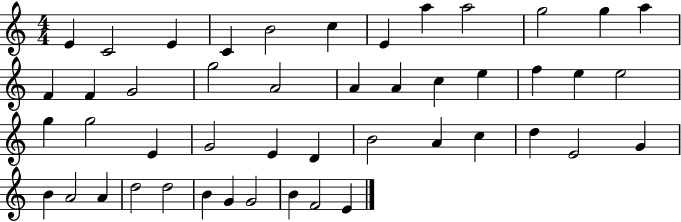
X:1
T:
M:4/4
L:1/8
K:C
E2 C4 E2 | C2 B4 c2 | E2 a2 a4 | g4 g2 a2 |
F2 F2 G4 | g4 A4 | A2 A2 c2 e2 | f2 e2 e4 |
g2 g4 E2 | G4 E2 D2 | B4 A2 c2 | d2 E4 G2 |
B2 A4 A2 | d4 d4 | B2 G2 G4 | B2 F4 E2 |]